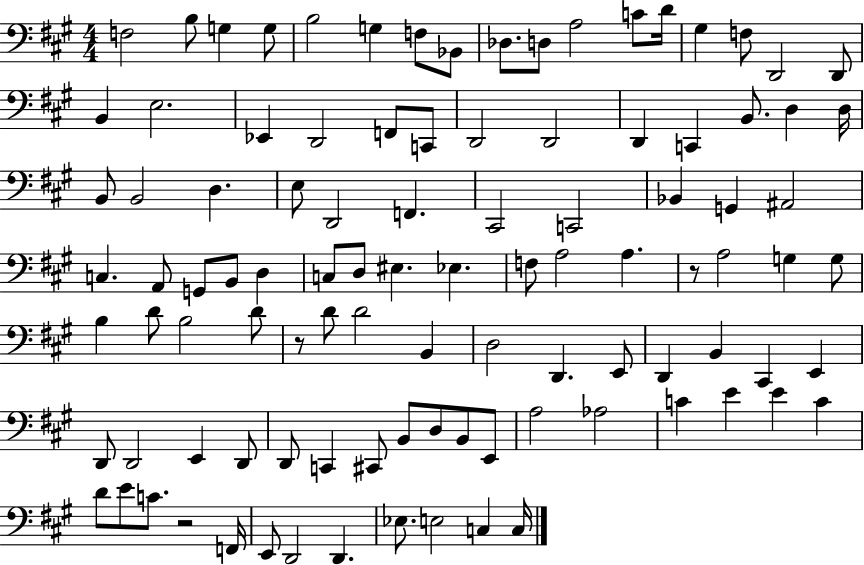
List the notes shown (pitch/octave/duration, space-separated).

F3/h B3/e G3/q G3/e B3/h G3/q F3/e Bb2/e Db3/e. D3/e A3/h C4/e D4/s G#3/q F3/e D2/h D2/e B2/q E3/h. Eb2/q D2/h F2/e C2/e D2/h D2/h D2/q C2/q B2/e. D3/q D3/s B2/e B2/h D3/q. E3/e D2/h F2/q. C#2/h C2/h Bb2/q G2/q A#2/h C3/q. A2/e G2/e B2/e D3/q C3/e D3/e E#3/q. Eb3/q. F3/e A3/h A3/q. R/e A3/h G3/q G3/e B3/q D4/e B3/h D4/e R/e D4/e D4/h B2/q D3/h D2/q. E2/e D2/q B2/q C#2/q E2/q D2/e D2/h E2/q D2/e D2/e C2/q C#2/e B2/e D3/e B2/e E2/e A3/h Ab3/h C4/q E4/q E4/q C4/q D4/e E4/e C4/e. R/h F2/s E2/e D2/h D2/q. Eb3/e. E3/h C3/q C3/s